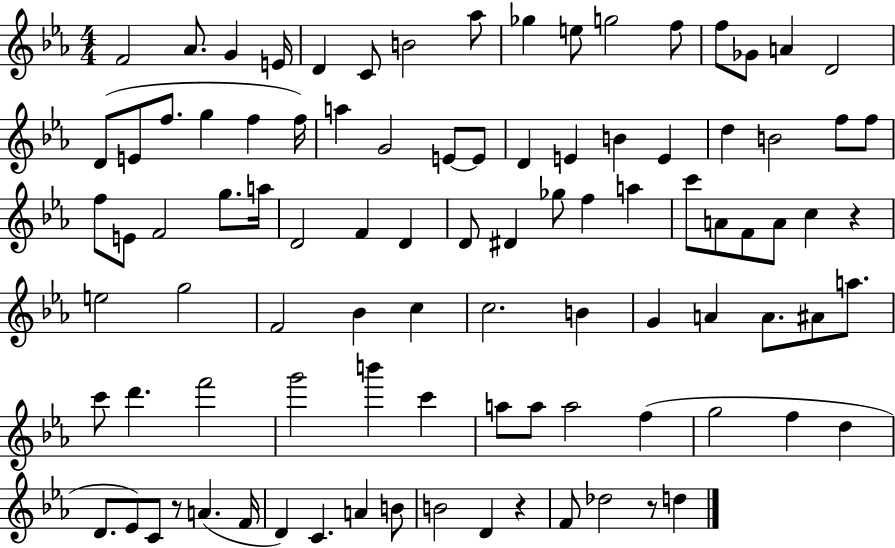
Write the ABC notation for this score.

X:1
T:
M:4/4
L:1/8
K:Eb
F4 A3/2 G2 =E/2 | D2 C =B4 a | _g2 =e =g4 f | f _G =A2 D4 |
(D =E f3/2 g2 f2 f/2) | =a2 G4 =E- =E | D2 =E2 =B2 =E2 | d2 =B4 f f |
f =E F4 g3/2 =a/2 | D4 F2 D2 | D ^D2 _g f2 =a2 | c' =A F =A c2 z2 |
=e4 g4 | F4 B2 c2 | c6 =B2 | G2 =A2 =A3/2 ^A =a3/2 |
c' d'3 f'4 | g'4 =b'2 c'2 | =a =a =a4 (f2 | g4 f2 d2 |
D3/2 E) C z (=A3 F/2 | D2) C3 =A2 =B | =B4 D2 z2 | F _d4 z =d2 |]